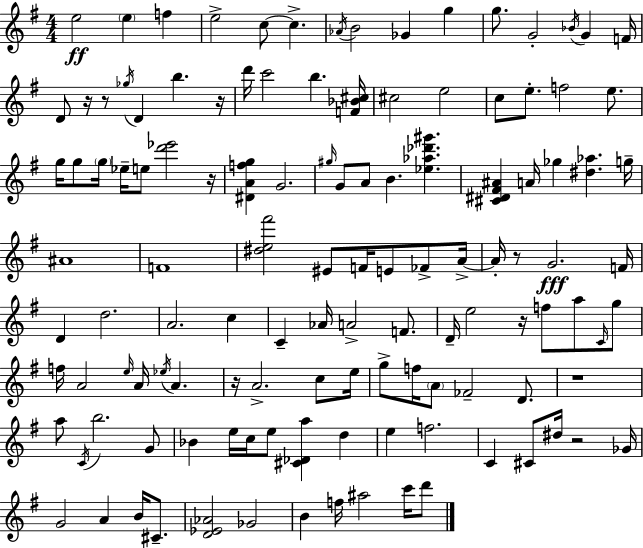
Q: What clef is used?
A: treble